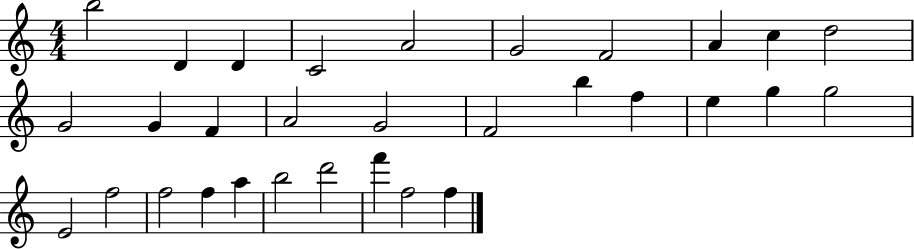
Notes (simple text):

B5/h D4/q D4/q C4/h A4/h G4/h F4/h A4/q C5/q D5/h G4/h G4/q F4/q A4/h G4/h F4/h B5/q F5/q E5/q G5/q G5/h E4/h F5/h F5/h F5/q A5/q B5/h D6/h F6/q F5/h F5/q